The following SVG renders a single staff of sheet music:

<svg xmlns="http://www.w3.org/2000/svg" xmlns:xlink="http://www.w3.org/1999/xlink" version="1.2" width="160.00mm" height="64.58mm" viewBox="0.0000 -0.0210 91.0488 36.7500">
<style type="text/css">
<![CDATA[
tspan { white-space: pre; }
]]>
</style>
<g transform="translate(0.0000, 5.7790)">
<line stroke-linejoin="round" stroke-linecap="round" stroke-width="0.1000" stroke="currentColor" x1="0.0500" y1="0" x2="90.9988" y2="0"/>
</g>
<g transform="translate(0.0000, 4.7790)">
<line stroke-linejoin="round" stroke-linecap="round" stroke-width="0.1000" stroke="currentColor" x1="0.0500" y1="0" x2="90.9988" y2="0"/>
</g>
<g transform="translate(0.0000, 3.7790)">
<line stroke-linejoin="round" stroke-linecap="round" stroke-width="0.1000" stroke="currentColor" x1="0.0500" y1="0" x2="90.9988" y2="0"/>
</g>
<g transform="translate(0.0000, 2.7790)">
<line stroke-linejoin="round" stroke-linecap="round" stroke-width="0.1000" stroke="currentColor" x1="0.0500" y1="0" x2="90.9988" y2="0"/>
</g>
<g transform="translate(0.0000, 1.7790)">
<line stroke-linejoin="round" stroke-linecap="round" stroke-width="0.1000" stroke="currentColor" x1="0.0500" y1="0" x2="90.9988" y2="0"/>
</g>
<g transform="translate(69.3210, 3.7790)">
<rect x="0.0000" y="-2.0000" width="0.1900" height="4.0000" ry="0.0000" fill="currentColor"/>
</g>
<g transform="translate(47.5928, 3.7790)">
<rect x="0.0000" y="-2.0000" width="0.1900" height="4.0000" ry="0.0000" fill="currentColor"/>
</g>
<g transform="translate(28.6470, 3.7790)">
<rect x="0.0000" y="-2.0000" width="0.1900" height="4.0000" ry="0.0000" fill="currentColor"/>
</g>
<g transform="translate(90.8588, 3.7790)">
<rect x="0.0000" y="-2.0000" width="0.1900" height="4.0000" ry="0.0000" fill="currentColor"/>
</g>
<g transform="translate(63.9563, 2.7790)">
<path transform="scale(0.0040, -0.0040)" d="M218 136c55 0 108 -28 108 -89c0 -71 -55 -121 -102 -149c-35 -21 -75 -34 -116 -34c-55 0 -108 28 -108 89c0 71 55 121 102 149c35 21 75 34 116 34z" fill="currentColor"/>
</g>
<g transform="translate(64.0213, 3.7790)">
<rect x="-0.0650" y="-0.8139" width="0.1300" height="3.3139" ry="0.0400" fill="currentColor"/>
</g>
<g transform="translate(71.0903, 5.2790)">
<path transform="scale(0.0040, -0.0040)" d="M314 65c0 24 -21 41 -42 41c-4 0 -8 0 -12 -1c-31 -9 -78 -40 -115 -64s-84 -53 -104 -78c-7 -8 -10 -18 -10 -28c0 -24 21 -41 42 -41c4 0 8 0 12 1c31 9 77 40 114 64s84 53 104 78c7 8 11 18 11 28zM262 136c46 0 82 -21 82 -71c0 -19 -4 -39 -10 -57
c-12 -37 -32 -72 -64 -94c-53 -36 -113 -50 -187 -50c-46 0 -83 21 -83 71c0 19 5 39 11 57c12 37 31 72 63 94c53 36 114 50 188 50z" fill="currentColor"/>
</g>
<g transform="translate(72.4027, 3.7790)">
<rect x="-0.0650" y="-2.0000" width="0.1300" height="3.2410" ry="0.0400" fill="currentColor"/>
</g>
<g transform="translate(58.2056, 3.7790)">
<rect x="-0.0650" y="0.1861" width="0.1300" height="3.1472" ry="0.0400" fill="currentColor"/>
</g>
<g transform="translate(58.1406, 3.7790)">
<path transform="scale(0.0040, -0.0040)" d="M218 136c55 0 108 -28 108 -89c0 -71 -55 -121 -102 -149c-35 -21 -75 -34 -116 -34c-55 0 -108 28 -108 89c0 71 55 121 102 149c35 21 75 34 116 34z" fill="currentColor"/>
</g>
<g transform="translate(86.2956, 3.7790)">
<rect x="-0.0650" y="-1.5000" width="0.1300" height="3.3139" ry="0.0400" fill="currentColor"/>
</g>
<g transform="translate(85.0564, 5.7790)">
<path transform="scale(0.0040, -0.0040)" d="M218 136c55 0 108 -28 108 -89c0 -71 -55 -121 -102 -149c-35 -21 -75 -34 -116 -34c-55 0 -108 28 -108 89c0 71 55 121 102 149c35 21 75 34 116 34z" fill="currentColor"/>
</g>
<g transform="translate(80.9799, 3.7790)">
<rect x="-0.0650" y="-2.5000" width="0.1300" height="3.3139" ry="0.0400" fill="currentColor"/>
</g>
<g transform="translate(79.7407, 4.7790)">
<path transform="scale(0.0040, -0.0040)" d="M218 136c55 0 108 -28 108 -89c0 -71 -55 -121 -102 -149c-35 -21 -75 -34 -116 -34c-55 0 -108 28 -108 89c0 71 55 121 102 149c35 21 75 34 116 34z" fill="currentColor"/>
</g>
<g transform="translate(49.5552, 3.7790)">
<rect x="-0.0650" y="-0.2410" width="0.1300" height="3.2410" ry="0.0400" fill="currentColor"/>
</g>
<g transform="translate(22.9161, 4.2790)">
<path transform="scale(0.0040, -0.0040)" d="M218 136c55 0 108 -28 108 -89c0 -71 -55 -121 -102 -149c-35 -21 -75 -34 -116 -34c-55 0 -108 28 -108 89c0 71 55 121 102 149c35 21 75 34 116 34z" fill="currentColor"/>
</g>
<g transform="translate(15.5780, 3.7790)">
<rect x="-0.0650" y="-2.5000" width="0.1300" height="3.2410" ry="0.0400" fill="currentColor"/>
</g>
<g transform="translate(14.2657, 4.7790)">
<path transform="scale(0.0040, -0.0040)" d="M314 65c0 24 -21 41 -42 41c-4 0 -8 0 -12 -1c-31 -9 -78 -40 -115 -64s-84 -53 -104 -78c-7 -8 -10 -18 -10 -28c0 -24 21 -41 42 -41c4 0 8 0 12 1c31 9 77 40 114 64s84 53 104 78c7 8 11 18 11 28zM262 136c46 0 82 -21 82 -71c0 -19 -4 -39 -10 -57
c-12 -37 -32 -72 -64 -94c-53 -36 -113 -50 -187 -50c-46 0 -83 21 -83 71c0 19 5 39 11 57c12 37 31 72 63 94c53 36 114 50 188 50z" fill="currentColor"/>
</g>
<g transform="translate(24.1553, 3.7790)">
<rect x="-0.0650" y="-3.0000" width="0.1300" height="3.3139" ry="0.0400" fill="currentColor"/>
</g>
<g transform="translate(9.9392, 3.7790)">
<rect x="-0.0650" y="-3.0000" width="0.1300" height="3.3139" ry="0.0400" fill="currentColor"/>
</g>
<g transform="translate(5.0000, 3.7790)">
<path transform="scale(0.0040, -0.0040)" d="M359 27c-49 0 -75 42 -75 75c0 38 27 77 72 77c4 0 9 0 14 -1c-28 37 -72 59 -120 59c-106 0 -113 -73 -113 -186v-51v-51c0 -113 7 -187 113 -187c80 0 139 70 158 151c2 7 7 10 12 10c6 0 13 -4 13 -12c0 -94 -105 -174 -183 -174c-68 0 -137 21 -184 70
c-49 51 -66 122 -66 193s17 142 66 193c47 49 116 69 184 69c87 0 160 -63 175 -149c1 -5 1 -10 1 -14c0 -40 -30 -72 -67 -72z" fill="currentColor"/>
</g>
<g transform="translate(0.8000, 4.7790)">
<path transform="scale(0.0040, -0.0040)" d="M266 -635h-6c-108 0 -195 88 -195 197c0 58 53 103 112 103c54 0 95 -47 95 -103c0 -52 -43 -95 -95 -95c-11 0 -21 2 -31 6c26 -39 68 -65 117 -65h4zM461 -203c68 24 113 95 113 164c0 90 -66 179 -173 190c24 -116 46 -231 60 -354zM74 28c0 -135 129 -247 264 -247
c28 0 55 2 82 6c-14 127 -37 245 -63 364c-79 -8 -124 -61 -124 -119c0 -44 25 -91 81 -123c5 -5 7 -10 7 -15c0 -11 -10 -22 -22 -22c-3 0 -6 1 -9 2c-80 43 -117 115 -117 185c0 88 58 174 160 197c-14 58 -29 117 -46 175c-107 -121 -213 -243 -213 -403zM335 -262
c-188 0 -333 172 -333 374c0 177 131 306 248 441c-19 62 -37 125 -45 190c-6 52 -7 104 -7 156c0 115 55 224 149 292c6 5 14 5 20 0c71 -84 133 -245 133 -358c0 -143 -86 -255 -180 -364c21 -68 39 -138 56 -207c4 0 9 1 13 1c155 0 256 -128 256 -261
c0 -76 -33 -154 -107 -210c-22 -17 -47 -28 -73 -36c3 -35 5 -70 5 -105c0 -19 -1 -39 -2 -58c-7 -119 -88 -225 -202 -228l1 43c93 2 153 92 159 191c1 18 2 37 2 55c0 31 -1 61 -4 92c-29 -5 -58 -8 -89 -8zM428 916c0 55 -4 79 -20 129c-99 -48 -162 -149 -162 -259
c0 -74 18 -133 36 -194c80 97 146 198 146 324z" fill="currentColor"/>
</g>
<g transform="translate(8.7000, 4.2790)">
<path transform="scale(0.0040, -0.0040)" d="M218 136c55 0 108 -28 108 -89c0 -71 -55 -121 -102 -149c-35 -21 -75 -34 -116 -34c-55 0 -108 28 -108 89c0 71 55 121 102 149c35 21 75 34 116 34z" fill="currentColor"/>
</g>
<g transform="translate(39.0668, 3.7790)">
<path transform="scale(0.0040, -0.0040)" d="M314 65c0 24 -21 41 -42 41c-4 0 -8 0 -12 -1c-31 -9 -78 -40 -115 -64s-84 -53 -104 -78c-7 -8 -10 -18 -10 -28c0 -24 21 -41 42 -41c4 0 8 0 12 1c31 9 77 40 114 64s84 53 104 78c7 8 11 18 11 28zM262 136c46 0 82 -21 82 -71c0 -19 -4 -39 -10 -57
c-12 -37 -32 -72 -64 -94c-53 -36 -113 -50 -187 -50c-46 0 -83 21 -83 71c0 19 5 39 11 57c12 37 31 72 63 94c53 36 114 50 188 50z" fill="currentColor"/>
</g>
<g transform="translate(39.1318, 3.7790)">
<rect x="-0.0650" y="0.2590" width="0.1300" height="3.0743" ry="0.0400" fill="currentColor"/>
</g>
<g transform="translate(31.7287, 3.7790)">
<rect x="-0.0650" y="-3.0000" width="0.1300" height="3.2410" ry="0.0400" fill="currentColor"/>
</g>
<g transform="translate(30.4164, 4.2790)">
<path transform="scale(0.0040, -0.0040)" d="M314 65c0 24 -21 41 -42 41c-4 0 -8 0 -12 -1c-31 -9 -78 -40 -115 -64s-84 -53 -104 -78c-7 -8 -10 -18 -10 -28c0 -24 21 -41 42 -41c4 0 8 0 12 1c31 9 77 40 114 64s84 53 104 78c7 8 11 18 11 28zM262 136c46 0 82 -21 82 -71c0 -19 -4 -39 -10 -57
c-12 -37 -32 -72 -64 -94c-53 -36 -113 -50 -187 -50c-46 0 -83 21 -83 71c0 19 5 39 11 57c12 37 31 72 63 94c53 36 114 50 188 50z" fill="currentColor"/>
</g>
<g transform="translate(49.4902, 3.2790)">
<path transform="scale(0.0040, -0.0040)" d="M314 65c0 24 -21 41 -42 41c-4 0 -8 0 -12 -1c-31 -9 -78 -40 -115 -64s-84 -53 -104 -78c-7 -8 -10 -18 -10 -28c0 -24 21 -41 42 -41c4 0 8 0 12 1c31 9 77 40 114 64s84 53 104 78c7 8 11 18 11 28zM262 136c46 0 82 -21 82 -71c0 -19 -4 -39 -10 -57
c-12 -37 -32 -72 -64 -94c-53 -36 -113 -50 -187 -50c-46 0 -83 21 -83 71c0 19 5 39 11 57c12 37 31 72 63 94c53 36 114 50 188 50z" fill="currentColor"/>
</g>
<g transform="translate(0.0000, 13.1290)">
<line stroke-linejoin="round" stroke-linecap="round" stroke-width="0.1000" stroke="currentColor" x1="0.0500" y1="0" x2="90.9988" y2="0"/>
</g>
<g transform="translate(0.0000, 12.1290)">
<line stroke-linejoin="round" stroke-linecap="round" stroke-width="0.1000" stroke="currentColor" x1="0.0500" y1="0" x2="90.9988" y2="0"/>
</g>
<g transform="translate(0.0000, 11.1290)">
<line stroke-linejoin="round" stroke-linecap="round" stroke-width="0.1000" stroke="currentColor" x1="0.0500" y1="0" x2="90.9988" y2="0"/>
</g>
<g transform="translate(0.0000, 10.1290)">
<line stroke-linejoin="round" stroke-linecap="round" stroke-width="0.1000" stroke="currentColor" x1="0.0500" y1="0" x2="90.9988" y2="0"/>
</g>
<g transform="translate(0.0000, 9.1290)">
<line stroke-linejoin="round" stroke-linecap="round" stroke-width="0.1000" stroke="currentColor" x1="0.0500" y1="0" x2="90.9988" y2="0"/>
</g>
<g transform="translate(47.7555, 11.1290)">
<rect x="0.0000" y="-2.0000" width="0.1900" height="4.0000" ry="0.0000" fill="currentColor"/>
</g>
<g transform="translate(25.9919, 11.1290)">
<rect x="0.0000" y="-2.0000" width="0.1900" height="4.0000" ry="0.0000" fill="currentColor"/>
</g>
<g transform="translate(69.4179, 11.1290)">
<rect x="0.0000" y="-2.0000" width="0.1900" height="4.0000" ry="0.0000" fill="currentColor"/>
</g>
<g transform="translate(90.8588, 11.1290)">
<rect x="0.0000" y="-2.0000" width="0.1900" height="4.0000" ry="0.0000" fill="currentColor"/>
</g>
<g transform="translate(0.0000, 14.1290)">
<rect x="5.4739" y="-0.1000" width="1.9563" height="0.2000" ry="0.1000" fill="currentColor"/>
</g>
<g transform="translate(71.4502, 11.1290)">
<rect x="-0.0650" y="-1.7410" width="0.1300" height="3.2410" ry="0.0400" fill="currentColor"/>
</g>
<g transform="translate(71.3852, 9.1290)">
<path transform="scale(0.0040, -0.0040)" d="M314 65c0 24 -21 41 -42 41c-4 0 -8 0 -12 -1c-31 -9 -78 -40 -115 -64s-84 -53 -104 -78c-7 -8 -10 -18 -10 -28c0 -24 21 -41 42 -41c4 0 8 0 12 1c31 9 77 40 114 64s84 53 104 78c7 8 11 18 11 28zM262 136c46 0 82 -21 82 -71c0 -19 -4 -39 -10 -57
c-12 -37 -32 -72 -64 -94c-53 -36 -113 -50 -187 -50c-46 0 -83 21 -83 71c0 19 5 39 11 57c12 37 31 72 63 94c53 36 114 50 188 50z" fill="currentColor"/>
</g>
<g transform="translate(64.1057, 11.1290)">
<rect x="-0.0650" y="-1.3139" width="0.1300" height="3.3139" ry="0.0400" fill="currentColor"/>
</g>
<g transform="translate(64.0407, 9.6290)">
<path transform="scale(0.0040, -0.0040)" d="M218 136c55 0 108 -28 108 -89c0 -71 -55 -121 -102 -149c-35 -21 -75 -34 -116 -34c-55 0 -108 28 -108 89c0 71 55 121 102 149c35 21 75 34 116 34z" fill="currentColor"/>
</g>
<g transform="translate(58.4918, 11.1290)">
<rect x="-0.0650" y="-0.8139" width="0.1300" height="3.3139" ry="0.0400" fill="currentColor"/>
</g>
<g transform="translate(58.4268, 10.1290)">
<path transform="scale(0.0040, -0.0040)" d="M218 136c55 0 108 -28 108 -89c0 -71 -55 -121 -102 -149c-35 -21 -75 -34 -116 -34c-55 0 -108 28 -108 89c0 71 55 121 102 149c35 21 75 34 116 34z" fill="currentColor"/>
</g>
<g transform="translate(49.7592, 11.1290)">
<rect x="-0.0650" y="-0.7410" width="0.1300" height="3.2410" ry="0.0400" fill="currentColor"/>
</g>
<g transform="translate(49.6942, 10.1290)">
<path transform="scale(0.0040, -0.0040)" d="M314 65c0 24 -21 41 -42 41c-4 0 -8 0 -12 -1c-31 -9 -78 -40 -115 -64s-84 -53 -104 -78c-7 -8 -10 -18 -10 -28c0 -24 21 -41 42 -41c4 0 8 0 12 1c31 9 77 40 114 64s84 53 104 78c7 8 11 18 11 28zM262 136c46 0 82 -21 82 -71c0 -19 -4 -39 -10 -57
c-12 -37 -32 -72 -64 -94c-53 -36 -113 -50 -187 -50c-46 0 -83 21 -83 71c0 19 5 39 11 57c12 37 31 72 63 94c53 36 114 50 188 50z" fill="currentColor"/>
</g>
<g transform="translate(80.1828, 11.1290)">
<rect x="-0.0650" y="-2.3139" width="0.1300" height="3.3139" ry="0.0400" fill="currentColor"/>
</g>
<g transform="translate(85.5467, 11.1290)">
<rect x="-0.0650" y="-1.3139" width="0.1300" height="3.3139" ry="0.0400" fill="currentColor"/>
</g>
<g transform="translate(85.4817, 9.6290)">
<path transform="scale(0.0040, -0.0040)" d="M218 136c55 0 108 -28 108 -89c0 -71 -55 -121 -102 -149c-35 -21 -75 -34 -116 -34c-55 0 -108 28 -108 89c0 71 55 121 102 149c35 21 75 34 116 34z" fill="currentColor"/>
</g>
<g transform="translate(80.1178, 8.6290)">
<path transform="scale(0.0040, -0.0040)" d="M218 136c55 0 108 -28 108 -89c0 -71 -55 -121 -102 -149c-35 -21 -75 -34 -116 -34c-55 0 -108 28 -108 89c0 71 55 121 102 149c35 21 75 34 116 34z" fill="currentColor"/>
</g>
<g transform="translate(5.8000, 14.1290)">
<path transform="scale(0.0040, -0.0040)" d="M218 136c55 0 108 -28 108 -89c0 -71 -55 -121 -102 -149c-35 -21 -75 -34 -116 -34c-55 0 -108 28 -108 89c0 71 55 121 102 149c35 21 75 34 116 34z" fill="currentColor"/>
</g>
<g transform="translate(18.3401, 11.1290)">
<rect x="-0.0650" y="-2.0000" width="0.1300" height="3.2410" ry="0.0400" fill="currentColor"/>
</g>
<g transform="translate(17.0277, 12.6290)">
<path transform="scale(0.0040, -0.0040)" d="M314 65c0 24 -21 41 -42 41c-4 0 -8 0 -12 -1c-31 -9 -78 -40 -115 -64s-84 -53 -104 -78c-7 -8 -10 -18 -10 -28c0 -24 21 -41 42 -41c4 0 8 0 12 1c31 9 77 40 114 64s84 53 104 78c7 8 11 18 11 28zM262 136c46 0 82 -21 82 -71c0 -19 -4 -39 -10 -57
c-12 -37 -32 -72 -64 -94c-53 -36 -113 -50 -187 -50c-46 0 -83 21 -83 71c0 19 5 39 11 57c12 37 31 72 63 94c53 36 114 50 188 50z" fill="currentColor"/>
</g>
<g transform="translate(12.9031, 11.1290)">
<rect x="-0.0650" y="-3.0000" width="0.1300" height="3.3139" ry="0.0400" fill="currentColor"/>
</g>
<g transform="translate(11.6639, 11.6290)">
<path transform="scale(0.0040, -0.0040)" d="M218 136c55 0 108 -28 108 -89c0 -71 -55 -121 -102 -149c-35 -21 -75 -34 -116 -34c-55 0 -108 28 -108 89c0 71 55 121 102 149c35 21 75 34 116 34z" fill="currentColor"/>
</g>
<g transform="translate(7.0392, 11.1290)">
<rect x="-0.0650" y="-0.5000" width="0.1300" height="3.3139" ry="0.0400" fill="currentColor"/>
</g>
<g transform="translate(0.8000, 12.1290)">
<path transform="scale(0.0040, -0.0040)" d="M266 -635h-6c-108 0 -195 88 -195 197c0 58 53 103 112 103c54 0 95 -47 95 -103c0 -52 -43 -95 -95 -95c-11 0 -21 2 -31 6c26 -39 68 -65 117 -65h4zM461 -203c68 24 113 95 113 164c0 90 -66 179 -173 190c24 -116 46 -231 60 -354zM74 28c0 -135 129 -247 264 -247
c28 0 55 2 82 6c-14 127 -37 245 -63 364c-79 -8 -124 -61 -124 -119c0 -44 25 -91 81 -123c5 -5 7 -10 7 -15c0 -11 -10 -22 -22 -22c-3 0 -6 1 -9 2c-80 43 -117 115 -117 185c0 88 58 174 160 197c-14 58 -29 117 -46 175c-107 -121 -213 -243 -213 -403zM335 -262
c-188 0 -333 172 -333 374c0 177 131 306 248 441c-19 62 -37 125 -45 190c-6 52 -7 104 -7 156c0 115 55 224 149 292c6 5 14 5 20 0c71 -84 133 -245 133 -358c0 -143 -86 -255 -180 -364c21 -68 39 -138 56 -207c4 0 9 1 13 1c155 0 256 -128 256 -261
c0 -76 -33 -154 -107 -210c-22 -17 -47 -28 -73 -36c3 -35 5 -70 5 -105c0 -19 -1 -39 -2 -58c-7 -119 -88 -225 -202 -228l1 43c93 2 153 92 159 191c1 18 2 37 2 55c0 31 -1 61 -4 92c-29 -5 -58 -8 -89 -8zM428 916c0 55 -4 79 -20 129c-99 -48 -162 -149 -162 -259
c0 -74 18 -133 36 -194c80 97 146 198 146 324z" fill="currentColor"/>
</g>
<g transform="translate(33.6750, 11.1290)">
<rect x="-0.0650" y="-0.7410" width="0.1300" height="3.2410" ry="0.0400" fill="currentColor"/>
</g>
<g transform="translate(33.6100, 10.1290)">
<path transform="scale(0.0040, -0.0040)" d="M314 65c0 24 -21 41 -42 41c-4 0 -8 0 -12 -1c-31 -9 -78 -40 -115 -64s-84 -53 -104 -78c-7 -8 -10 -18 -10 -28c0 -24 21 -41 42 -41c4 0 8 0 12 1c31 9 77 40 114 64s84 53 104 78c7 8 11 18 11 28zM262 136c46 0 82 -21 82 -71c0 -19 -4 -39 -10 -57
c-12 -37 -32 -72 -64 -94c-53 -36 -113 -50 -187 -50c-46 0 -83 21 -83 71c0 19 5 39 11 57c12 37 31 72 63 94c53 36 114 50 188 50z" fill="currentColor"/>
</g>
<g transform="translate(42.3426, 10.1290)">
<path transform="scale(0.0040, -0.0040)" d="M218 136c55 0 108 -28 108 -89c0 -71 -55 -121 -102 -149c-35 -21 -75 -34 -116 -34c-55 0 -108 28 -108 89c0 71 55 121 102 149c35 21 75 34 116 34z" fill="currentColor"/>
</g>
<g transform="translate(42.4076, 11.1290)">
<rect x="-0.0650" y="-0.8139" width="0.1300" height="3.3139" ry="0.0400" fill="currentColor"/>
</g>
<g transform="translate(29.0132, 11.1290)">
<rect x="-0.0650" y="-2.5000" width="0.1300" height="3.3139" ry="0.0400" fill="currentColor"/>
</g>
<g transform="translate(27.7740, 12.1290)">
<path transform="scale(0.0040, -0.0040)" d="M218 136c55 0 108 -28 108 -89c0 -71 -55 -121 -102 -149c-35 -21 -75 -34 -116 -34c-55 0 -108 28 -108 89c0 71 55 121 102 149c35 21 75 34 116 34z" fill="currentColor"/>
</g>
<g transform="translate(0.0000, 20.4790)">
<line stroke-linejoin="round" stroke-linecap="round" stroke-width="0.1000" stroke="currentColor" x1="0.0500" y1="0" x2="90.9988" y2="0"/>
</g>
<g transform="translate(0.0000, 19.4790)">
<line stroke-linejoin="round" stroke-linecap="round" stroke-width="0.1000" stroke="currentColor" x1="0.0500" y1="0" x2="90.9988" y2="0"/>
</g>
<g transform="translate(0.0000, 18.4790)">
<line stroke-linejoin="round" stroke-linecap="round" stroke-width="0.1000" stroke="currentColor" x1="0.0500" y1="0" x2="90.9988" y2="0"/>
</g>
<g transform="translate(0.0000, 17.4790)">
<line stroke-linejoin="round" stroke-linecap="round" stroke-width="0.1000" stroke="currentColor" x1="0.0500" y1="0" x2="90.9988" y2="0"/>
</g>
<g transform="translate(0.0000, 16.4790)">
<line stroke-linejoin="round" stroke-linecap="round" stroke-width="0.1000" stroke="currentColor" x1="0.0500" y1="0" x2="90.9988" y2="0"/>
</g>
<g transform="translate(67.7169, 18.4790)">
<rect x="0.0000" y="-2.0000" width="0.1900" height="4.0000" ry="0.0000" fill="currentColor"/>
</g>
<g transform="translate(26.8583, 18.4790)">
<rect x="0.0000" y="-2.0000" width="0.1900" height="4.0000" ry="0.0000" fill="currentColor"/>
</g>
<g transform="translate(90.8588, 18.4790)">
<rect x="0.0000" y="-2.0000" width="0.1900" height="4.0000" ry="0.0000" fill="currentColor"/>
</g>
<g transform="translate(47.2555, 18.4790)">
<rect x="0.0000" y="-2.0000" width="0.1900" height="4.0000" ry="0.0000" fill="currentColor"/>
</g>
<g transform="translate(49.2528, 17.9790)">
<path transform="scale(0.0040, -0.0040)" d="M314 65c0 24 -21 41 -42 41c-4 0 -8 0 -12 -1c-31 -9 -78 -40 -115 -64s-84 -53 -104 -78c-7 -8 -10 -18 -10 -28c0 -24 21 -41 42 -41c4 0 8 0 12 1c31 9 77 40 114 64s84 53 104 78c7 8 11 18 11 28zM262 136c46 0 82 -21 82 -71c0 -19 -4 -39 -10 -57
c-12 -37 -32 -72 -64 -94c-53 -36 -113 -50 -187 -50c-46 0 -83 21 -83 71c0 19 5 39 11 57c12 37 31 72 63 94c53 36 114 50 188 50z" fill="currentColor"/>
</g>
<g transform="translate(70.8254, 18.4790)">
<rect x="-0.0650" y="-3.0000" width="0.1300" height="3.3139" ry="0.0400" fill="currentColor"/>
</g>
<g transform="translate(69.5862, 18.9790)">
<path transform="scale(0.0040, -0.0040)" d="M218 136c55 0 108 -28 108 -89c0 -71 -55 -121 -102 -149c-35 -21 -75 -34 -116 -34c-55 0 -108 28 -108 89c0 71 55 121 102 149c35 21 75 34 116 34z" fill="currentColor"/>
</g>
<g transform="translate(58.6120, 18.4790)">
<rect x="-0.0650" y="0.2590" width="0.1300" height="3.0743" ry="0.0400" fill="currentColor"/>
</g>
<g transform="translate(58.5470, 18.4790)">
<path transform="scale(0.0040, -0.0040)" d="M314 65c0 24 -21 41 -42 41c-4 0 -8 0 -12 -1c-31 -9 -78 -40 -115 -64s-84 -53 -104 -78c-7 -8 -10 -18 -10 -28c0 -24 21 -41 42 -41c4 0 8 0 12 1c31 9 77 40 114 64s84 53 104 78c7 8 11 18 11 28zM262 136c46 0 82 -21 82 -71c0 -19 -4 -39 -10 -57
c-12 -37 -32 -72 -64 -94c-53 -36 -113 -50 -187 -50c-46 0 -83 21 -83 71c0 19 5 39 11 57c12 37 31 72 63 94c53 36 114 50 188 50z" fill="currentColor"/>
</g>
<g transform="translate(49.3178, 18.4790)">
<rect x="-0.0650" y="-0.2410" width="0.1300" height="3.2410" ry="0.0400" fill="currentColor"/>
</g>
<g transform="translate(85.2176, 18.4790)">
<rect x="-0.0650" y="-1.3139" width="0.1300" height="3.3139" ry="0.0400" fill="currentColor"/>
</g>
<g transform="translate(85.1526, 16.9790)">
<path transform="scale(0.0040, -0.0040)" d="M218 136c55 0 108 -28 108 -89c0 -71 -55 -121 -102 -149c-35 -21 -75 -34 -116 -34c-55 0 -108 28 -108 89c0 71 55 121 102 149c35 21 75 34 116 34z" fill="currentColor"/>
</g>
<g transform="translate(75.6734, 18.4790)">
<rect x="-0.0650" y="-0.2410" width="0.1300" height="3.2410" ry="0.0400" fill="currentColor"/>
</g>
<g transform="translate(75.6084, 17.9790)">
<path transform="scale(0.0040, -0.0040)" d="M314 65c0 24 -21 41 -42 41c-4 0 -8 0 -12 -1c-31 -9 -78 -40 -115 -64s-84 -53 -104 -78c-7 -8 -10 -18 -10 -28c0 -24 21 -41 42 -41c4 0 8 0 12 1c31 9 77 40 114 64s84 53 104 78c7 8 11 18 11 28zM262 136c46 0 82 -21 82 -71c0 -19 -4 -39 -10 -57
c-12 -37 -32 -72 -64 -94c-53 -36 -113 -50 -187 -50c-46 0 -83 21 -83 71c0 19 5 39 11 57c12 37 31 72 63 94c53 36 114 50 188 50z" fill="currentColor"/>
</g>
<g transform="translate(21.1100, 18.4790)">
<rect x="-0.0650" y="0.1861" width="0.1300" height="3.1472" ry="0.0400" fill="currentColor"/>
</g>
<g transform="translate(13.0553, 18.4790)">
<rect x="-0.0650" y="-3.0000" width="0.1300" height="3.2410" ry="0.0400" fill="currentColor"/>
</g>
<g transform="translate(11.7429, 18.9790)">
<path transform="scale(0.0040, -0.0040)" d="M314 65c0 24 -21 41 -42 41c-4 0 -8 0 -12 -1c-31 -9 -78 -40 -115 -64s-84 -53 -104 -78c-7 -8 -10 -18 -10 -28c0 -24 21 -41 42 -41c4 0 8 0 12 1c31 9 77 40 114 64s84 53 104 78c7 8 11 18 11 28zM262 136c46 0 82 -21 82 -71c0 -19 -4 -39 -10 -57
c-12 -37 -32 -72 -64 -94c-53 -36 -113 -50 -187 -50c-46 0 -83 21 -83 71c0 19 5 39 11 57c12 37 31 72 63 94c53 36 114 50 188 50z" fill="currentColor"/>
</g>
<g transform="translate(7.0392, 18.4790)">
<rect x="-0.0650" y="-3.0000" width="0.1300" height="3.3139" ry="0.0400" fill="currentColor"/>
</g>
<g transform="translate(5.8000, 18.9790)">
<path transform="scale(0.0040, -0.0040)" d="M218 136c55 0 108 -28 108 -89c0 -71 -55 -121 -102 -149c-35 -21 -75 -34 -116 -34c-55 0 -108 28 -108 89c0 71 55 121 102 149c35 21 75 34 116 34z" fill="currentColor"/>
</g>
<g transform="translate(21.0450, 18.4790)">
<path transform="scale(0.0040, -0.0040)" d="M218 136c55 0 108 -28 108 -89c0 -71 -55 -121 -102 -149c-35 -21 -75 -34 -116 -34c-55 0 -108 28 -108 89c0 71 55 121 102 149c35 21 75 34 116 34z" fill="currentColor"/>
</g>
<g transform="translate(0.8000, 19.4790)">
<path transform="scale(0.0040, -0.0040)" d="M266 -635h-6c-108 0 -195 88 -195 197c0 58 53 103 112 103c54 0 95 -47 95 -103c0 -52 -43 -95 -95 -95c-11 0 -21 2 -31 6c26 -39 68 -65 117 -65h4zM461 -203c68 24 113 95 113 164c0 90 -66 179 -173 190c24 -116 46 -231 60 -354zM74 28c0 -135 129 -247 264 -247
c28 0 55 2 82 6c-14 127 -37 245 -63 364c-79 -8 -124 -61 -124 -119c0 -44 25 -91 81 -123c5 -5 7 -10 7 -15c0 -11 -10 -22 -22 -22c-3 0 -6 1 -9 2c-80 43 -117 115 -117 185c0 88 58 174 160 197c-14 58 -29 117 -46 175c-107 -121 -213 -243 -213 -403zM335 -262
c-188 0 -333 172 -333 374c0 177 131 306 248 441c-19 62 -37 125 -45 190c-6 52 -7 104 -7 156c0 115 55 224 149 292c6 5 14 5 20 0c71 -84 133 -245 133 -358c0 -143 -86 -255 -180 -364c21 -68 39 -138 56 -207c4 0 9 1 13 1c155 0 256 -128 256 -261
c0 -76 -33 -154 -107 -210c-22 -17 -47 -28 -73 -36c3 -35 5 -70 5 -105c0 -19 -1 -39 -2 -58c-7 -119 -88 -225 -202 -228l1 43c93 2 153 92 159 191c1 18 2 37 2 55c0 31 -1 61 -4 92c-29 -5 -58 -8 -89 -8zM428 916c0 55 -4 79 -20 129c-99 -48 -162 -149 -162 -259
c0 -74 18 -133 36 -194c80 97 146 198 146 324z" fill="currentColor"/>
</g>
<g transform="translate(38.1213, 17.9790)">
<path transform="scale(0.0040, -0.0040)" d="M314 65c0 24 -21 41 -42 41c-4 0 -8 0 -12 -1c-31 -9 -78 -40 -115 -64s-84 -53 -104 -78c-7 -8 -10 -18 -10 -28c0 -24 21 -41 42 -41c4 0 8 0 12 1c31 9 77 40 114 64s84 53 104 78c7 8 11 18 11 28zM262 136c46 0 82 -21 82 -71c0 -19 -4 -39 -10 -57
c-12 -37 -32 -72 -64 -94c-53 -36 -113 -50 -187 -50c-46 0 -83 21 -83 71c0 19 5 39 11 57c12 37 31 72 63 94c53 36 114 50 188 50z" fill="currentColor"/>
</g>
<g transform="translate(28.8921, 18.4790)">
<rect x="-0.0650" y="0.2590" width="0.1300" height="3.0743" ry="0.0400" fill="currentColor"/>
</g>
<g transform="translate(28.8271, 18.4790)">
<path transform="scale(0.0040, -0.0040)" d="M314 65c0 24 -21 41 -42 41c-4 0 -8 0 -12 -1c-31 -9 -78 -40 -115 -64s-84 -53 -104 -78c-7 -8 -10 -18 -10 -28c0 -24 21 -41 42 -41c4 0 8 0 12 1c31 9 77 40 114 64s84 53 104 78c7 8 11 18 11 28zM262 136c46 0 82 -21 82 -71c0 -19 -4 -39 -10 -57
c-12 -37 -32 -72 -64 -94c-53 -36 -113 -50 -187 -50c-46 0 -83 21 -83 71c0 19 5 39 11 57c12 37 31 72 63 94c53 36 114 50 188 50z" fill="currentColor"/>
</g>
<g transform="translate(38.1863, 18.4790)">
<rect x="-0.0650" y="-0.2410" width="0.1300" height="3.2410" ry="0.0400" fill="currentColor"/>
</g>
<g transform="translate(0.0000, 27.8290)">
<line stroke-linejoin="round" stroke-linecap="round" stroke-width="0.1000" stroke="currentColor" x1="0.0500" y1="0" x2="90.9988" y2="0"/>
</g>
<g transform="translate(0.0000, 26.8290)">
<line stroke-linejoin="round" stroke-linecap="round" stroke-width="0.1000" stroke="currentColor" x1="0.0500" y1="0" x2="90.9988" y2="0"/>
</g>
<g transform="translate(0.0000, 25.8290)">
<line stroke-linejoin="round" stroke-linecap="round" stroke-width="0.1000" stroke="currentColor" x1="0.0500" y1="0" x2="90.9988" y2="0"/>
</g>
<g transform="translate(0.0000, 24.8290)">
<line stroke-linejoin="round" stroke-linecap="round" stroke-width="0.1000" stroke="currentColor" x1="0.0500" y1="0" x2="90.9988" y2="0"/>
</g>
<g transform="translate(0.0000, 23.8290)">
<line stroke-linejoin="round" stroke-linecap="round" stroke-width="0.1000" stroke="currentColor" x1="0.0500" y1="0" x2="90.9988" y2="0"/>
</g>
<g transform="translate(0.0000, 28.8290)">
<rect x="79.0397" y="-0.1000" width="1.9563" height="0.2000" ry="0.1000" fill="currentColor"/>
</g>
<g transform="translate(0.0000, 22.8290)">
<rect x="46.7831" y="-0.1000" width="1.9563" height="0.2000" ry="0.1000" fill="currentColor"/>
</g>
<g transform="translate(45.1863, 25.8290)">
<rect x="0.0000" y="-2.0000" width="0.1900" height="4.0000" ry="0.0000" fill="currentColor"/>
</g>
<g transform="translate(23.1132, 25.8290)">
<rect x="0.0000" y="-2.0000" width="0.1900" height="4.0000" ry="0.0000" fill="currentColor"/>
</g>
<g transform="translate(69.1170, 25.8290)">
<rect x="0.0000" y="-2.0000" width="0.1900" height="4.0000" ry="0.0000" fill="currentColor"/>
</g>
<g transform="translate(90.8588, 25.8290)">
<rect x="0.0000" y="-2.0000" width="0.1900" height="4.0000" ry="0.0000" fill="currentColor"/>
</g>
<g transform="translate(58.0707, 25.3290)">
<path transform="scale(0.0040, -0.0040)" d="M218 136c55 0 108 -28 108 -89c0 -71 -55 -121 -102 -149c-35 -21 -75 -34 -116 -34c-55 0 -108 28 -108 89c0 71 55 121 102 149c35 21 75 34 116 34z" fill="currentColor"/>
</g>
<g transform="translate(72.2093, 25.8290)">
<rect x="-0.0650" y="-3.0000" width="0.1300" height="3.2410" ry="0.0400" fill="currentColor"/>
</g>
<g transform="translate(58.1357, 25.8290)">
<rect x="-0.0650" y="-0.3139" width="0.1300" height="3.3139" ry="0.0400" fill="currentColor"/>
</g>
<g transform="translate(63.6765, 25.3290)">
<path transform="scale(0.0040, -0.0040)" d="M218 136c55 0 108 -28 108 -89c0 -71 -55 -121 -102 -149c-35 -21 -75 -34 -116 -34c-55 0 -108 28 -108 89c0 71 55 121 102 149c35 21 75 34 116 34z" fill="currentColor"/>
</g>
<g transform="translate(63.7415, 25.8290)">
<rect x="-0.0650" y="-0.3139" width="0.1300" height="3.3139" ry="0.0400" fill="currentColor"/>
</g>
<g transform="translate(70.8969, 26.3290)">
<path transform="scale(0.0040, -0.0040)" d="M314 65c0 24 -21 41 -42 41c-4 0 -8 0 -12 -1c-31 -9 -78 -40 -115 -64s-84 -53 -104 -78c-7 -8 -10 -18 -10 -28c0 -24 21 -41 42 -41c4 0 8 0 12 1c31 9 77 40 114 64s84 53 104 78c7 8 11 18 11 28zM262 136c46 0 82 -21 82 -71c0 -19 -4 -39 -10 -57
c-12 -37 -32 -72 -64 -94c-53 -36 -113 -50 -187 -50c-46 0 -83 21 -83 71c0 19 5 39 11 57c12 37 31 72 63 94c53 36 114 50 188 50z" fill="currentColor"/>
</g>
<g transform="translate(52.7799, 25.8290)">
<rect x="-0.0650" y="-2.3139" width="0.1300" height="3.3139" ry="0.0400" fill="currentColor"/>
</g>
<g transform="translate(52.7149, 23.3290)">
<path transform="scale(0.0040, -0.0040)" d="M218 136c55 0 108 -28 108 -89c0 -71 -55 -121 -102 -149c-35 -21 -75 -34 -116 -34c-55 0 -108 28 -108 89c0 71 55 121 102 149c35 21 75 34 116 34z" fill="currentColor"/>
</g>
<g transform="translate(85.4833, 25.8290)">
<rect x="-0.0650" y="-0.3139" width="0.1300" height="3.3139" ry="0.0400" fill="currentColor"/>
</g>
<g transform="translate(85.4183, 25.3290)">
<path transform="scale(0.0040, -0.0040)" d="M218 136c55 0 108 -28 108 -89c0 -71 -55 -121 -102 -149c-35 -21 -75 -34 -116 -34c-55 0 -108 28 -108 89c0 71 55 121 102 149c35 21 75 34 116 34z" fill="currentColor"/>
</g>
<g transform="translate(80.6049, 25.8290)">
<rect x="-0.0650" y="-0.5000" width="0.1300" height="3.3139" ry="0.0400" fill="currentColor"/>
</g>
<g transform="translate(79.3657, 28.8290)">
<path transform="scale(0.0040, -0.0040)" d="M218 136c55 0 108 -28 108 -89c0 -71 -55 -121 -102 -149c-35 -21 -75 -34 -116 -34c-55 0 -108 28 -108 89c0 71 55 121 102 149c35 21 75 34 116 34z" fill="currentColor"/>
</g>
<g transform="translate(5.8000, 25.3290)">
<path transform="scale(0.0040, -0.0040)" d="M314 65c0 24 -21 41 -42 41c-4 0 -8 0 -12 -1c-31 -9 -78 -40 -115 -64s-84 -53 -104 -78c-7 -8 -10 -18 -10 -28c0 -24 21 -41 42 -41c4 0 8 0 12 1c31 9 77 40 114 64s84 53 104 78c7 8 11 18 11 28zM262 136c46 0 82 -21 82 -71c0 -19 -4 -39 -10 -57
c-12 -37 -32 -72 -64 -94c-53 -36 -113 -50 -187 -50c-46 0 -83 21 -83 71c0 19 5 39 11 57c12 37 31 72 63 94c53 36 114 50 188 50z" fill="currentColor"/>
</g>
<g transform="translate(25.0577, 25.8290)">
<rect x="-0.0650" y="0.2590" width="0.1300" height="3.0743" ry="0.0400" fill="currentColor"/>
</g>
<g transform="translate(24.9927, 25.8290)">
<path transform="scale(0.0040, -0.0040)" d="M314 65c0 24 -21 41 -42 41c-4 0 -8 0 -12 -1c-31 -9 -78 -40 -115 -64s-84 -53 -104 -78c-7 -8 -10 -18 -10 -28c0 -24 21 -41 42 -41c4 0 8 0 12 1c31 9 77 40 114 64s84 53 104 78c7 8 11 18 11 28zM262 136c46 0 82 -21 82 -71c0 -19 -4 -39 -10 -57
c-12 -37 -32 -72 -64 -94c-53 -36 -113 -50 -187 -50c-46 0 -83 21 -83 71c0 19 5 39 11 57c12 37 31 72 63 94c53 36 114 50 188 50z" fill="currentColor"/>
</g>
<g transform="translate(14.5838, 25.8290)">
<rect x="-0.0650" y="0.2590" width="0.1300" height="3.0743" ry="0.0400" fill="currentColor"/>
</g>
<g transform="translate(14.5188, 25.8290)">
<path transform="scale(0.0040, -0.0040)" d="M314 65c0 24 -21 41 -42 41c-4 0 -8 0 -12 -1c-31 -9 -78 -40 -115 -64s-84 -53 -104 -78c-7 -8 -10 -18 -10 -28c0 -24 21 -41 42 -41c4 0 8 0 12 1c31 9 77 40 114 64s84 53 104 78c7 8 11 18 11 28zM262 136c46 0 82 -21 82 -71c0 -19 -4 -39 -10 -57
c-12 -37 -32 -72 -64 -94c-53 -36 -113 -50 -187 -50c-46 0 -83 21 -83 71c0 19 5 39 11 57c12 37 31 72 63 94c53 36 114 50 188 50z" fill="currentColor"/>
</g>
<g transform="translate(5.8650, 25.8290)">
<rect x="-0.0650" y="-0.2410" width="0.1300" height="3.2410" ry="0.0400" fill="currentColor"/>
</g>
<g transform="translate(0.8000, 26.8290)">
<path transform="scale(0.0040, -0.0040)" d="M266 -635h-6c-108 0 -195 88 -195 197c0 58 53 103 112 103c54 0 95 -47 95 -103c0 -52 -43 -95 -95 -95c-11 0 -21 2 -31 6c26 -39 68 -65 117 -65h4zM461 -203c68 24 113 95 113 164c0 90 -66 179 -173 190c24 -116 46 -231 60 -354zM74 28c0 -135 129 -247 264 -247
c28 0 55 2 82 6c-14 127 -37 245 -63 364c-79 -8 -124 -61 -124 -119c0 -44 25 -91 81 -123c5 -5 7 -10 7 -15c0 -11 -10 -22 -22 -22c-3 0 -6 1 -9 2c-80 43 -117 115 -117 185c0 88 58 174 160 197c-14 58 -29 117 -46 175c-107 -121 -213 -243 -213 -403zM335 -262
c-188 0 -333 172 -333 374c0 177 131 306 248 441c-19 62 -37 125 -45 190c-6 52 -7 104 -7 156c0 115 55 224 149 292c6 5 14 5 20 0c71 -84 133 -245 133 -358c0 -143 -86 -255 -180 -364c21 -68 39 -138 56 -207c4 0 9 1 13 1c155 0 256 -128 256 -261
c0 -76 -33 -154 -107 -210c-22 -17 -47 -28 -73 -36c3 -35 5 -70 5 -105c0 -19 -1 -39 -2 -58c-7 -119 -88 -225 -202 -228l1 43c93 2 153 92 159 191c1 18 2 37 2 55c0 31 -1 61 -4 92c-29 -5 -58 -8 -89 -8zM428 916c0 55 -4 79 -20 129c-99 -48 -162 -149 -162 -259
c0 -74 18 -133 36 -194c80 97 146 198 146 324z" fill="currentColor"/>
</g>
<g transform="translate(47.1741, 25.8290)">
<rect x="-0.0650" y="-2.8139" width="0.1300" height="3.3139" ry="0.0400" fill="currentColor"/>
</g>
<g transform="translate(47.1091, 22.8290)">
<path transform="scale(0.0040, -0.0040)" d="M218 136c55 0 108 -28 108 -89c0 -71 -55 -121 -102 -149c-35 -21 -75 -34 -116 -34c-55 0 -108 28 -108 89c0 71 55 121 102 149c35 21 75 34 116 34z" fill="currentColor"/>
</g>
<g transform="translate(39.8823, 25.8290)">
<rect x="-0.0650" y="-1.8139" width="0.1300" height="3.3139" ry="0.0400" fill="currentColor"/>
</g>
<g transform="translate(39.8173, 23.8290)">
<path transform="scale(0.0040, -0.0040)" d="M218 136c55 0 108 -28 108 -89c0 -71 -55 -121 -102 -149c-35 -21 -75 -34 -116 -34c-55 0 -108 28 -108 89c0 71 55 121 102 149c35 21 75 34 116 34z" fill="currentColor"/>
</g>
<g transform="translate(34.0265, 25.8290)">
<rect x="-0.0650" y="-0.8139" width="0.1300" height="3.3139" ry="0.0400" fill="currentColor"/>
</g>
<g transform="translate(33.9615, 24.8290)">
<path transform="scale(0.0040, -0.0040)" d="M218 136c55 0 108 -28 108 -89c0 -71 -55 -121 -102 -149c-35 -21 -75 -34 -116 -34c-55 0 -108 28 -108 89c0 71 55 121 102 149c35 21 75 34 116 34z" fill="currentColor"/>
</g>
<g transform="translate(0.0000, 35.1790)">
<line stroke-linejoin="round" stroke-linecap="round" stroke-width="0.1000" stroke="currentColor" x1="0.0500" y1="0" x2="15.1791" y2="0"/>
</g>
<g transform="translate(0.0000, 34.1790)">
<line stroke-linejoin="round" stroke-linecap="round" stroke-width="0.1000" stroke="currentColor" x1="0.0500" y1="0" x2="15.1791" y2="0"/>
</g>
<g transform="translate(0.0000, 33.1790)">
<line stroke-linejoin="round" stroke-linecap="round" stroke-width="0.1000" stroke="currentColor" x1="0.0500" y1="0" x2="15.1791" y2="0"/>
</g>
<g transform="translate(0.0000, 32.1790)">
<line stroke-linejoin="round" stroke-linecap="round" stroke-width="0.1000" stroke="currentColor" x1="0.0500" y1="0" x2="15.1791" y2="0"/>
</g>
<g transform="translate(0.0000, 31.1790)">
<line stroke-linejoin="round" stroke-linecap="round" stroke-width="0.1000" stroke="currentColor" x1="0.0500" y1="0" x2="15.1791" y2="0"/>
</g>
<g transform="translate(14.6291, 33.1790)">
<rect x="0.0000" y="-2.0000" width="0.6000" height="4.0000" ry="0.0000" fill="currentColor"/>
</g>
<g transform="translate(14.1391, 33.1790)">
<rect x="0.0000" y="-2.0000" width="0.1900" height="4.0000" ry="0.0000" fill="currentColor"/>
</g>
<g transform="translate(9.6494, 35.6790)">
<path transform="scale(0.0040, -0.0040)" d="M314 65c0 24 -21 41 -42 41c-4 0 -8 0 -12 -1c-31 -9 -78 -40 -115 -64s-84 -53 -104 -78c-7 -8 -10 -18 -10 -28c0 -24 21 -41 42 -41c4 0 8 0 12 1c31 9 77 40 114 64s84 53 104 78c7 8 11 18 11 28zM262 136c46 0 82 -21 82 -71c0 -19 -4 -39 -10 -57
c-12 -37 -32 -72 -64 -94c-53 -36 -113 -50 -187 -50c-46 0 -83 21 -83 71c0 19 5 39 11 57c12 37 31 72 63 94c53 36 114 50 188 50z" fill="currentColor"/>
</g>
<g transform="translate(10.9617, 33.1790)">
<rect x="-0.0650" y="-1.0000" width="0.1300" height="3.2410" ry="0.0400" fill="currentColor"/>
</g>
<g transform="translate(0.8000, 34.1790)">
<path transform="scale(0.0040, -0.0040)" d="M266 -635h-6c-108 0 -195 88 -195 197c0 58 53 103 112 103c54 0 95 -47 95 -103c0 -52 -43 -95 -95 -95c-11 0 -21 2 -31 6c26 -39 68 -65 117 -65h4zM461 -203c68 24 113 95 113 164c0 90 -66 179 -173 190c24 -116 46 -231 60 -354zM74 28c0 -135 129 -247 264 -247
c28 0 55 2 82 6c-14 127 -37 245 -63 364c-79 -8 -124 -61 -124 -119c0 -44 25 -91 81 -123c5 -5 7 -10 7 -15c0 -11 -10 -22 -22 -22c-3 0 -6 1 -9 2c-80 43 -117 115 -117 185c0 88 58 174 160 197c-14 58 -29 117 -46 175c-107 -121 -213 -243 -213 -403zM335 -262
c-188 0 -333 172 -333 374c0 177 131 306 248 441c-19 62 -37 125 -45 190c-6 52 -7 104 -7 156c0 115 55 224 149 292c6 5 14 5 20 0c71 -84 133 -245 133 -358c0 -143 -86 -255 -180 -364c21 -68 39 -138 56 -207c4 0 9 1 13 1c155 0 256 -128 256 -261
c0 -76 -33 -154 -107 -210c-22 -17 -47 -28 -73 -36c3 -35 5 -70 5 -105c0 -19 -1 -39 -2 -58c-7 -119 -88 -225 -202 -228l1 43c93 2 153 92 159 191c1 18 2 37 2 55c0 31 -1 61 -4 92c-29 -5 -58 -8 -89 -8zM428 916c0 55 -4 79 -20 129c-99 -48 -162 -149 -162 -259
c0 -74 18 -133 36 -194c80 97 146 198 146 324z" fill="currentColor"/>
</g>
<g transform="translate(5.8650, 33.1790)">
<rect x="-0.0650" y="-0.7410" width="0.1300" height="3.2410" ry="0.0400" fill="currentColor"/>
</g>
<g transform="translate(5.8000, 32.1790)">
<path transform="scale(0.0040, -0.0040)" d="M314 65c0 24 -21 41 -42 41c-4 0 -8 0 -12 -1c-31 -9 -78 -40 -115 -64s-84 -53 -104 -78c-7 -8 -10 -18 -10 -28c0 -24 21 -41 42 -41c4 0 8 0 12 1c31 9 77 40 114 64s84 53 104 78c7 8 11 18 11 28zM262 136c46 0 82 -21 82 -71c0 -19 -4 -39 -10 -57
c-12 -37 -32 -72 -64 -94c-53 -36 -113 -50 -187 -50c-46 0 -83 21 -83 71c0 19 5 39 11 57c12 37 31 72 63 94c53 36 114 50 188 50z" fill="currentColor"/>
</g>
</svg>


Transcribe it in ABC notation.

X:1
T:
M:C
L:1/8
K:C
A2 G4 A2 | A4 B4 | c4 B2 d2 | F4 G2 E2 |
C2 A2 F4 | G2 d4 d2 | d4 d2 e2 | f4 g2 e2 |
A2 A4 B2 | B4 c4 | c4 B4 | A2 c4 e2 |
c4 B4 | B4 d2 f2 | a2 g2 c2 c2 | A4 C2 c2 |
d4 D4 |]